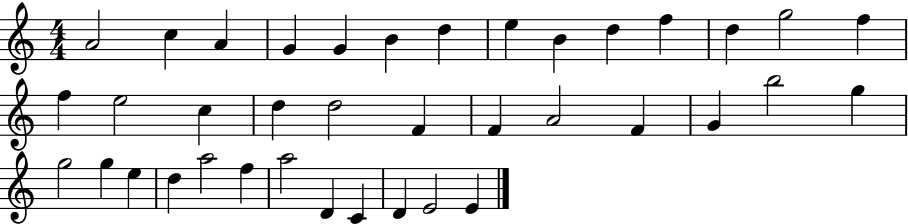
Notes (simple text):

A4/h C5/q A4/q G4/q G4/q B4/q D5/q E5/q B4/q D5/q F5/q D5/q G5/h F5/q F5/q E5/h C5/q D5/q D5/h F4/q F4/q A4/h F4/q G4/q B5/h G5/q G5/h G5/q E5/q D5/q A5/h F5/q A5/h D4/q C4/q D4/q E4/h E4/q